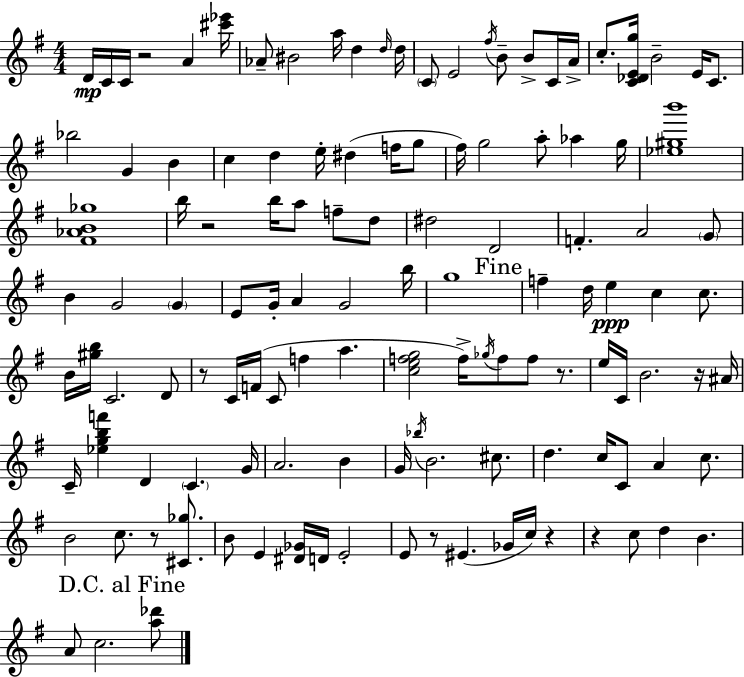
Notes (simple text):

D4/s C4/s C4/s R/h A4/q [C#6,Eb6]/s Ab4/e B#4/h A5/s D5/q {D5/s} D5/s C4/e E4/h {F#5/s} B4/e B4/e C4/s A4/s C5/e. [C4,Db4,E4,G5]/s B4/h E4/s C4/e. Bb5/h G4/q B4/q C5/q D5/q E5/s D#5/q F5/s G5/e F#5/s G5/h A5/e Ab5/q G5/s [Eb5,G#5,B6]/w [F#4,Ab4,B4,Gb5]/w B5/s R/h B5/s A5/e F5/e D5/e D#5/h D4/h F4/q. A4/h G4/e B4/q G4/h G4/q E4/e G4/s A4/q G4/h B5/s G5/w F5/q D5/s E5/q C5/q C5/e. B4/s [G#5,B5]/s C4/h. D4/e R/e C4/s F4/s C4/e F5/q A5/q. [C5,E5,F5,G5]/h F5/s {Gb5/s} F5/e F5/e R/e. E5/s C4/s B4/h. R/s A#4/s C4/s [Eb5,G5,B5,F6]/q D4/q C4/q. G4/s A4/h. B4/q G4/s {Bb5/s} B4/h. C#5/e. D5/q. C5/s C4/e A4/q C5/e. B4/h C5/e. R/e [C#4,Gb5]/e. B4/e E4/q [D#4,Gb4]/s D4/s E4/h E4/e R/e E#4/q. Gb4/s C5/s R/q R/q C5/e D5/q B4/q. A4/e C5/h. [A5,Db6]/e